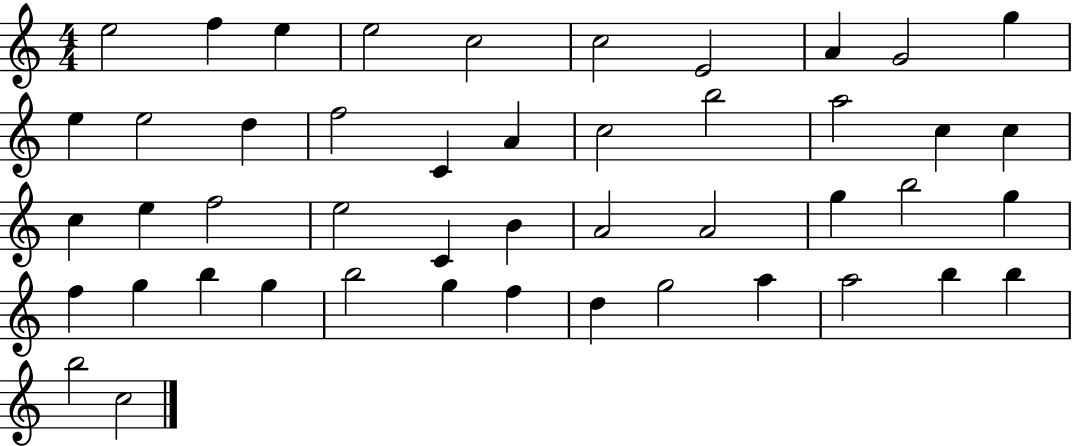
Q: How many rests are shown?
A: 0